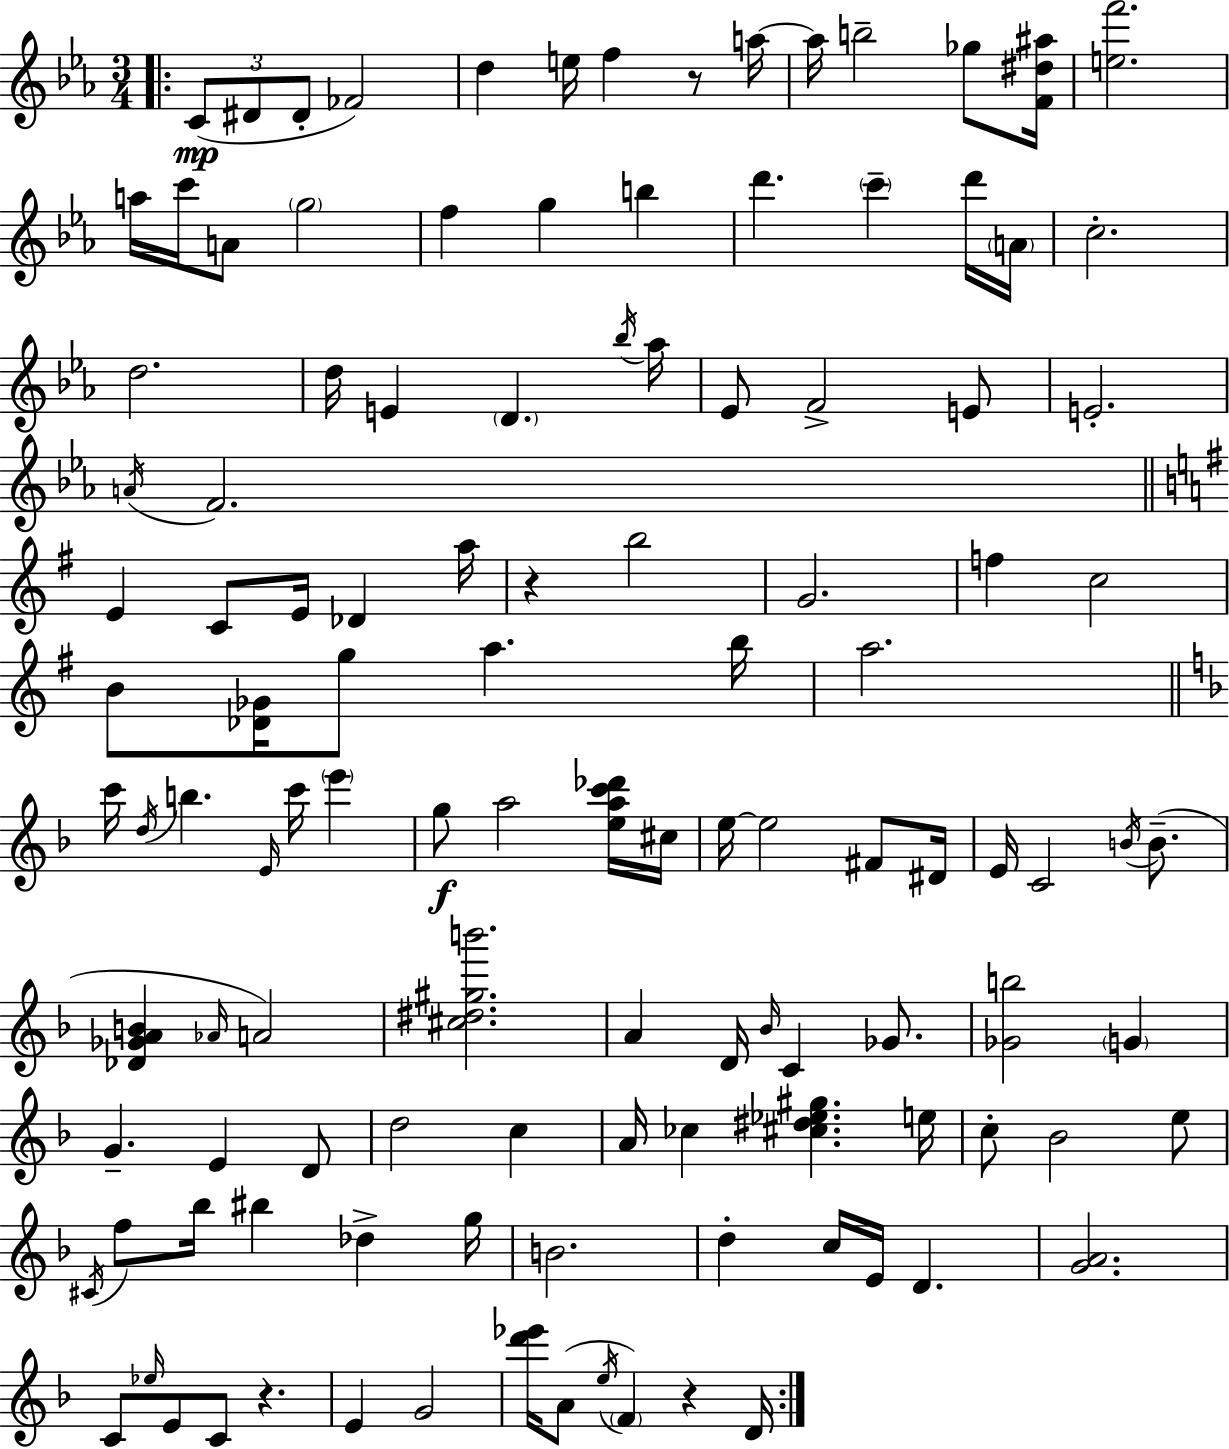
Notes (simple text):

3(C4/e D#4/e D#4/e) Fb4/h D5/q E5/s F5/q R/e A5/s A5/s B5/h Gb5/e [F4,D#5,A#5]/s [E5,F6]/h. A5/s C6/s A4/e G5/h F5/q G5/q B5/q D6/q. C6/q D6/s A4/s C5/h. D5/h. D5/s E4/q D4/q. {Bb5/s} Ab5/s Eb4/e F4/h E4/e E4/h. {A4/s} F4/h. E4/q C4/e E4/s Db4/q A5/s R/q B5/h G4/h. F5/q C5/h B4/e [Db4,Gb4]/s G5/e A5/q. B5/s A5/h. C6/s {D5/s} B5/q. {E4/s} C6/s E6/q G5/e A5/h [E5,A5,C6,Db6]/s C#5/s E5/s E5/h F#4/e D#4/s E4/s C4/h {B4/s} B4/e. [Db4,Gb4,A4,B4]/q {Ab4/s} A4/h [C#5,D#5,G#5,B6]/h. A4/q D4/s {Bb4/s} C4/q Gb4/e. [Gb4,B5]/h G4/q G4/q. E4/q D4/e D5/h C5/q A4/s Cb5/q [C#5,D#5,Eb5,G#5]/q. E5/s C5/e Bb4/h E5/e {C#4/s} F5/e Bb5/s B#5/q Db5/q G5/s B4/h. D5/q C5/s E4/s D4/q. [G4,A4]/h. C4/e {Eb5/s} E4/e C4/e R/q. E4/q G4/h [D6,Eb6]/s A4/e {E5/s} F4/q R/q D4/s